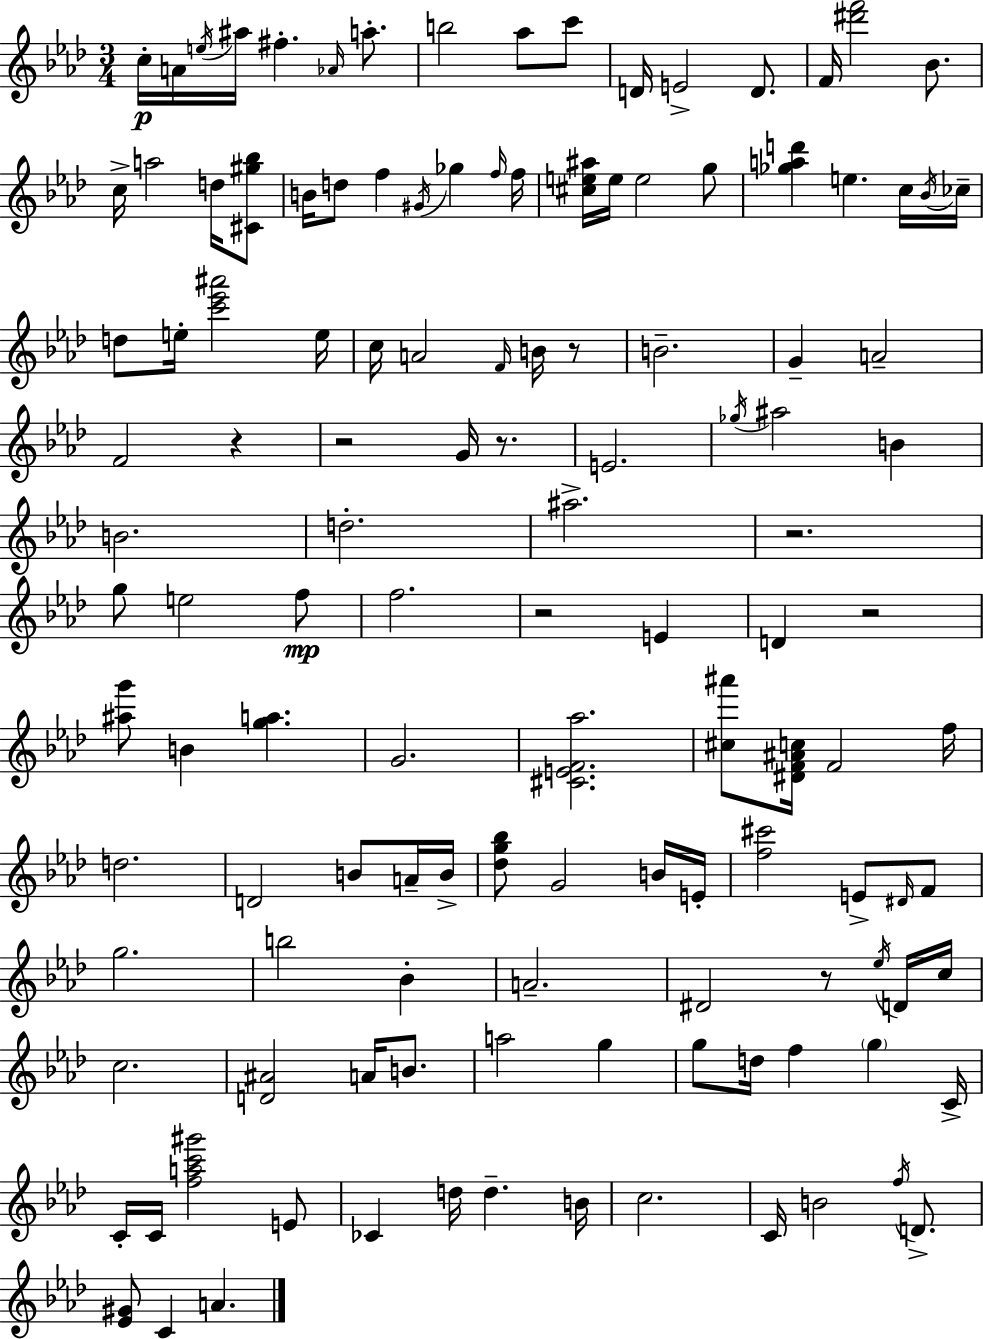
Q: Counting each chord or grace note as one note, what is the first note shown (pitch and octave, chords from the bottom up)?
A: C5